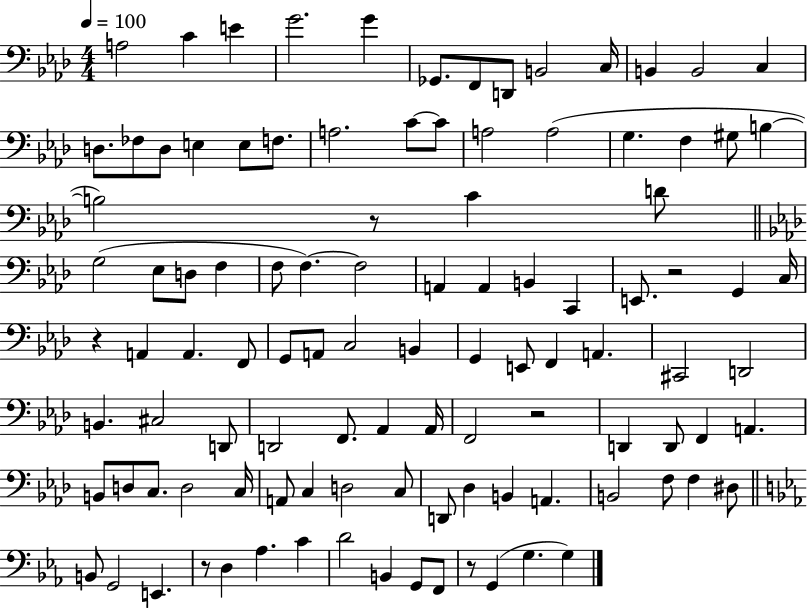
{
  \clef bass
  \numericTimeSignature
  \time 4/4
  \key aes \major
  \tempo 4 = 100
  a2 c'4 e'4 | g'2. g'4 | ges,8. f,8 d,8 b,2 c16 | b,4 b,2 c4 | \break d8. fes8 d8 e4 e8 f8. | a2. c'8~ c'8 | a2 a2( | g4. f4 gis8 b4~ | \break b2) r8 c'4 d'8 | \bar "||" \break \key f \minor g2( ees8 d8 f4 | f8 f4.~) f2 | a,4 a,4 b,4 c,4 | e,8. r2 g,4 c16 | \break r4 a,4 a,4. f,8 | g,8 a,8 c2 b,4 | g,4 e,8 f,4 a,4. | cis,2 d,2 | \break b,4. cis2 d,8 | d,2 f,8. aes,4 aes,16 | f,2 r2 | d,4 d,8 f,4 a,4. | \break b,8 d8 c8. d2 c16 | a,8 c4 d2 c8 | d,8 des4 b,4 a,4. | b,2 f8 f4 dis8 | \break \bar "||" \break \key c \minor b,8 g,2 e,4. | r8 d4 aes4. c'4 | d'2 b,4 g,8 f,8 | r8 g,4( g4. g4) | \break \bar "|."
}